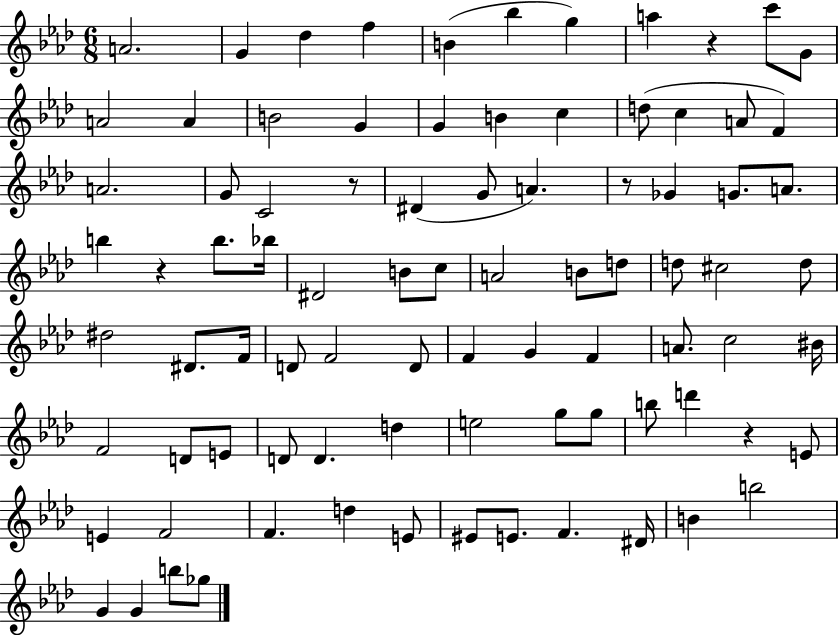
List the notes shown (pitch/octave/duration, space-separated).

A4/h. G4/q Db5/q F5/q B4/q Bb5/q G5/q A5/q R/q C6/e G4/e A4/h A4/q B4/h G4/q G4/q B4/q C5/q D5/e C5/q A4/e F4/q A4/h. G4/e C4/h R/e D#4/q G4/e A4/q. R/e Gb4/q G4/e. A4/e. B5/q R/q B5/e. Bb5/s D#4/h B4/e C5/e A4/h B4/e D5/e D5/e C#5/h D5/e D#5/h D#4/e. F4/s D4/e F4/h D4/e F4/q G4/q F4/q A4/e. C5/h B#4/s F4/h D4/e E4/e D4/e D4/q. D5/q E5/h G5/e G5/e B5/e D6/q R/q E4/e E4/q F4/h F4/q. D5/q E4/e E#4/e E4/e. F4/q. D#4/s B4/q B5/h G4/q G4/q B5/e Gb5/e